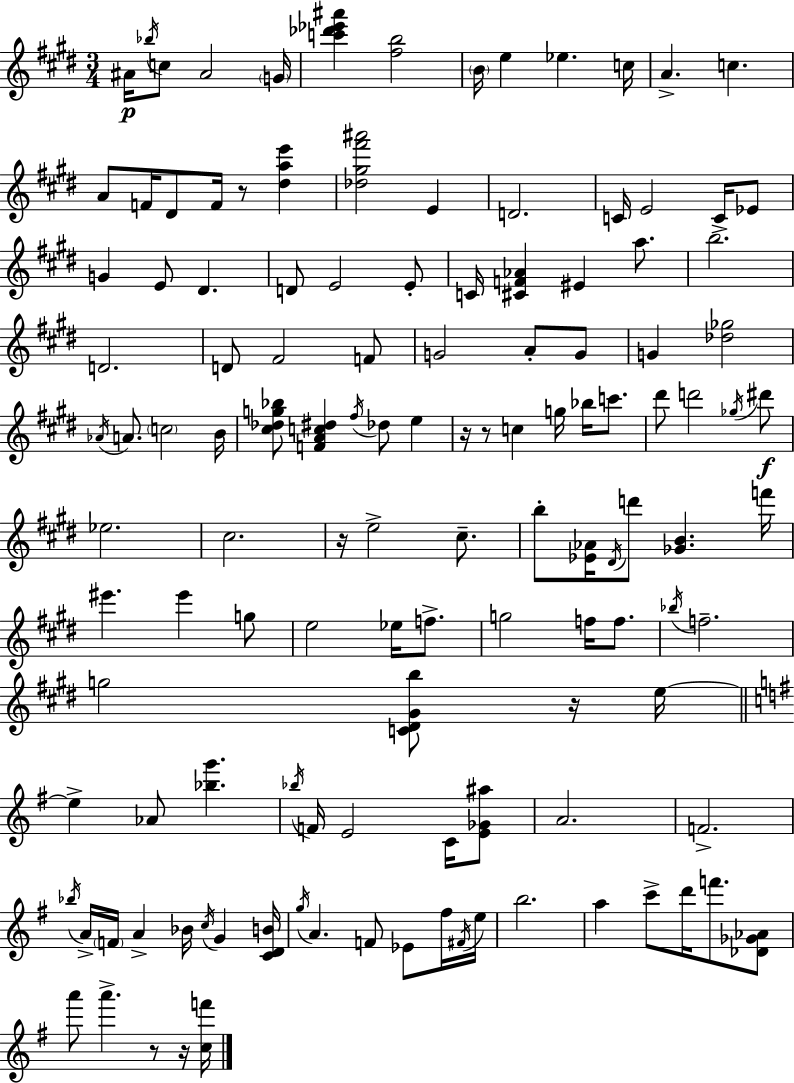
X:1
T:
M:3/4
L:1/8
K:E
!p!^A/2 {/_b/2} =c ^A4 =G/2 | [=c'_d'_e'^a']2 [fb]4 | B/2 e2 _e3 =c/2 | !accent!A3 =c3 |
A =F/2 D =F/2 z [dae']2 | [_dgf'^a']4 E2 | =D6 | =C/2 E4 !accent!=C/2 _E |
=G2 E D3 | =D E4 .E | =C/2 [^C=F_A]2 ^E2 =a3/2 | b6 |
=D6 | =D F4 =F | =G4 .A =G | =G2 [_d_g]4 |
{/_A/2} =A3/2 =c4 B/2 | [c_d=g_b] [=FA=c^d]2 {/^f/2} _d e2 | z/2 z =c2 =g/2 _b/2 =c'3/2 | d' =d'4 {/_g/2} !f!^d' |
_e6 | c6 | z/2 !accent!e4 !tenuto!c3/2 | .b [_E_A]/2 {/D/2} =d' [_GB]3 =f'/2 |
^e'3 ^e'2 =g | e4 _e/2 !accent!=f3/2 | =g4 =f/2 =f3/2 | {/_b/2} !tenuto!=f6 |
=g4 [=CD^Gb] z/2 e/2- ||
K:G
!accent!e2 _A [_bg']3 | {/_b/2} =F/2 E4 C/2 [E_G^a] | A6 | !accent!=F6 |
{/_b/2} !accent!A/2 =F/2 !accent!A2 _B/2 {/c/2} G2 [CD=B]/2 | {/g/2} A3 =F _E ^f/2 {/^F/2} =e/2 | b6 | a2 !accent!c' d'/2 =f'3/2 [_D_G_A] |
a' !accent!a'3 z z/2 [c=f']/2 |]